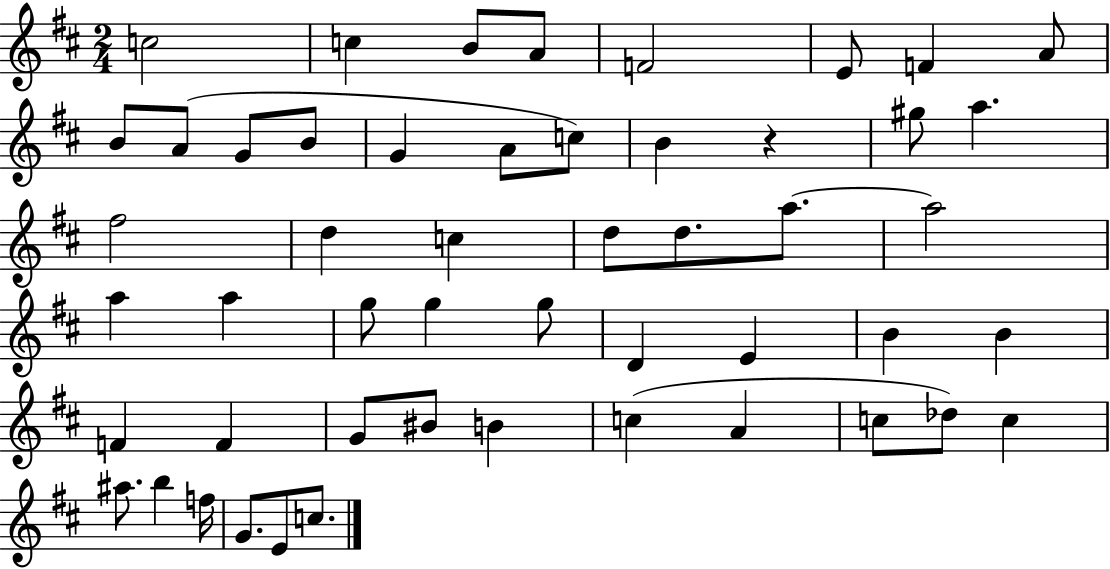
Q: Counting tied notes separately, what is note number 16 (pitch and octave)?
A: B4